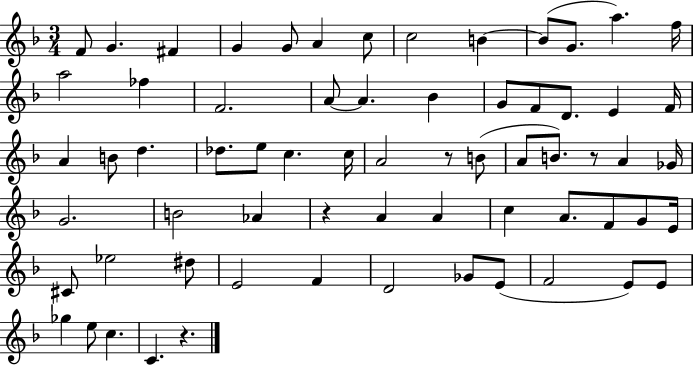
{
  \clef treble
  \numericTimeSignature
  \time 3/4
  \key f \major
  f'8 g'4. fis'4 | g'4 g'8 a'4 c''8 | c''2 b'4~ | b'8( g'8. a''4.) f''16 | \break a''2 fes''4 | f'2. | a'8~ a'4. bes'4 | g'8 f'8 d'8. e'4 f'16 | \break a'4 b'8 d''4. | des''8. e''8 c''4. c''16 | a'2 r8 b'8( | a'8 b'8.) r8 a'4 ges'16 | \break g'2. | b'2 aes'4 | r4 a'4 a'4 | c''4 a'8. f'8 g'8 e'16 | \break cis'8 ees''2 dis''8 | e'2 f'4 | d'2 ges'8 e'8( | f'2 e'8) e'8 | \break ges''4 e''8 c''4. | c'4. r4. | \bar "|."
}